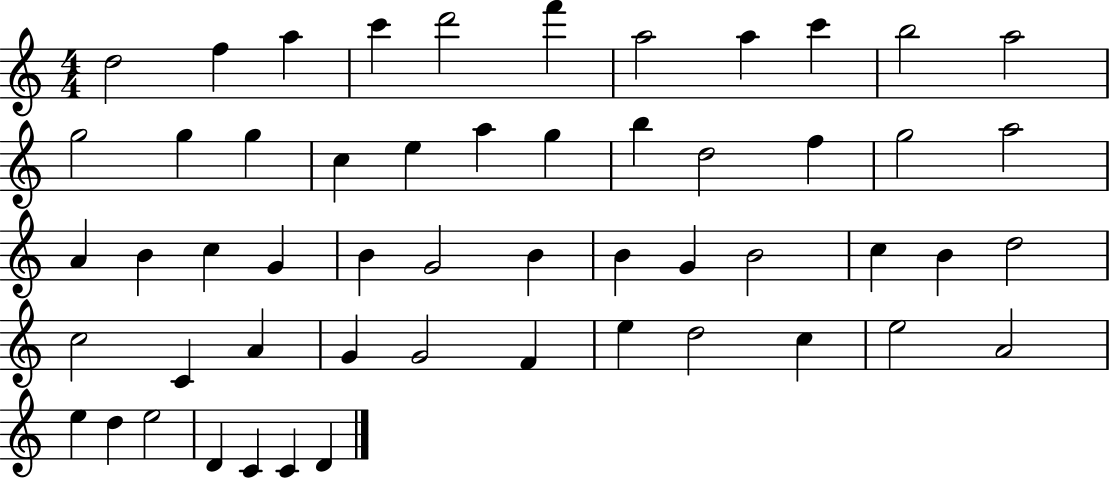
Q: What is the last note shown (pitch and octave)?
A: D4